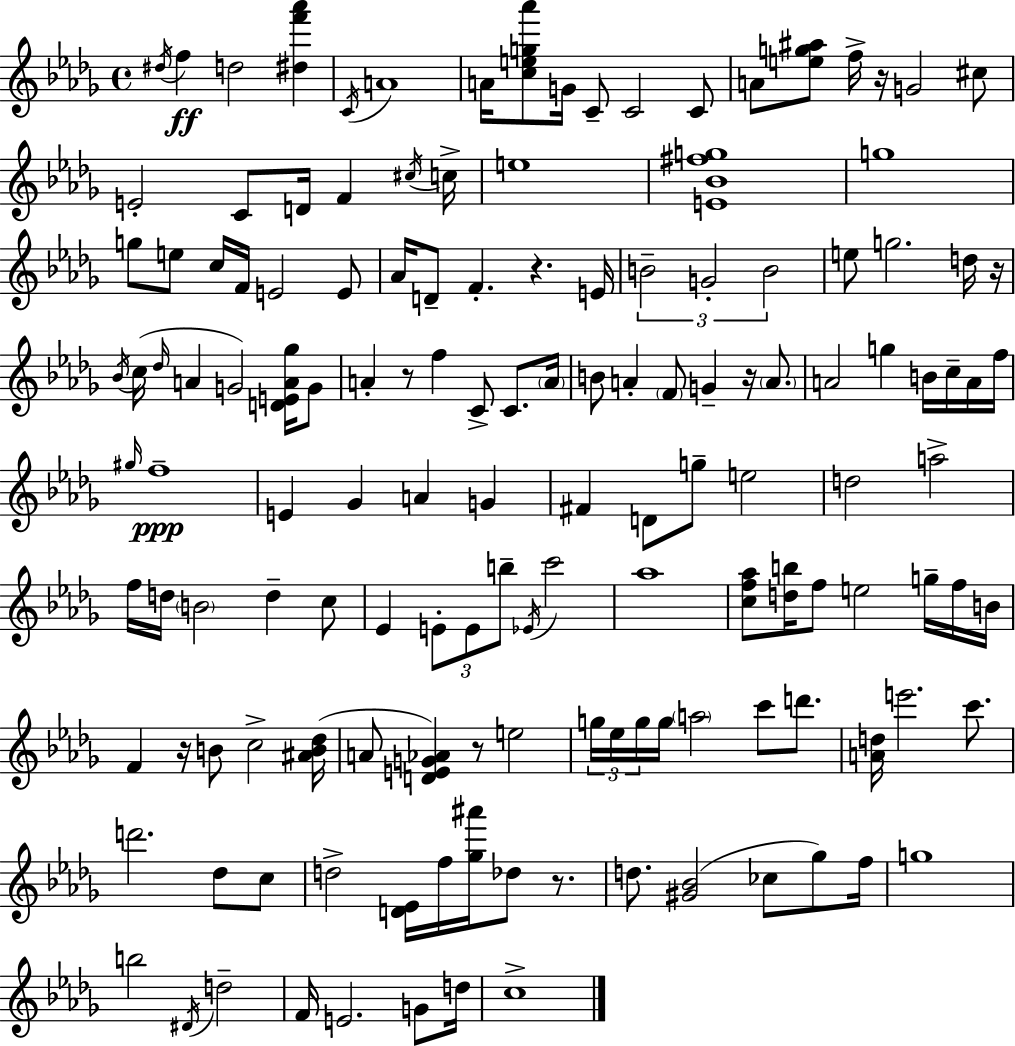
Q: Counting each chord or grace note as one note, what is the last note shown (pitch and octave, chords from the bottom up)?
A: C5